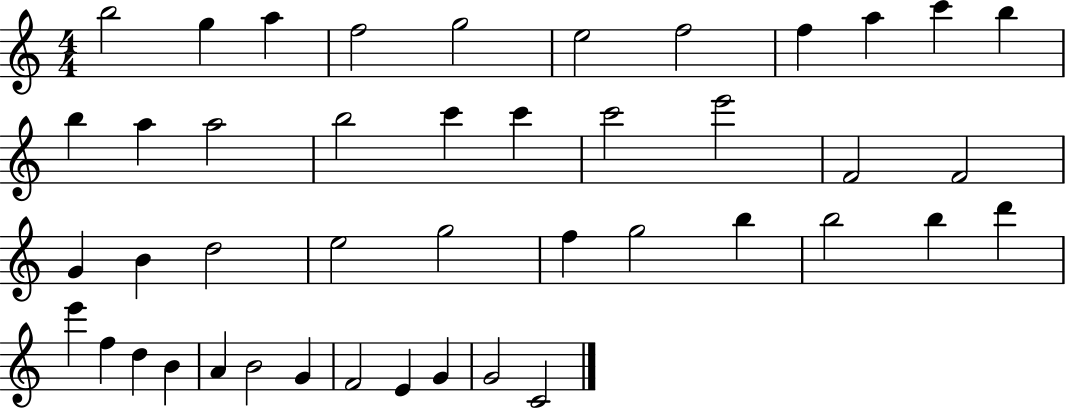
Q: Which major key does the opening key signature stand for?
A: C major